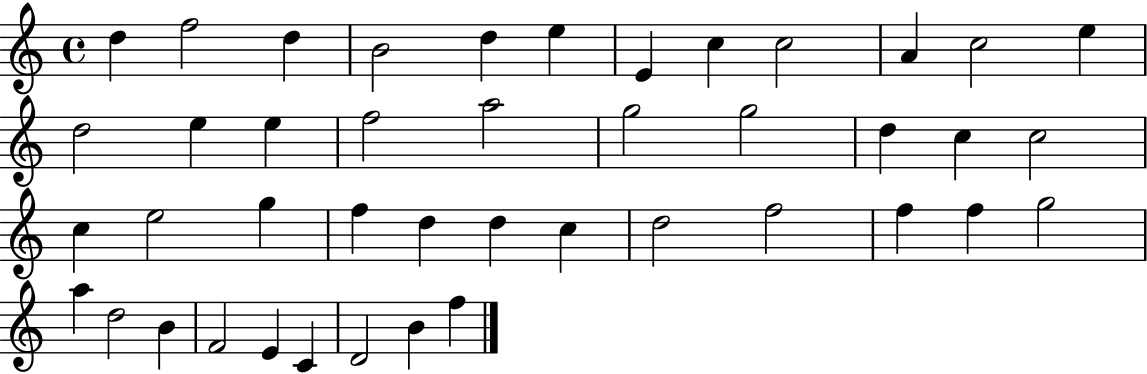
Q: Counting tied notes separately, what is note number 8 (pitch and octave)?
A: C5